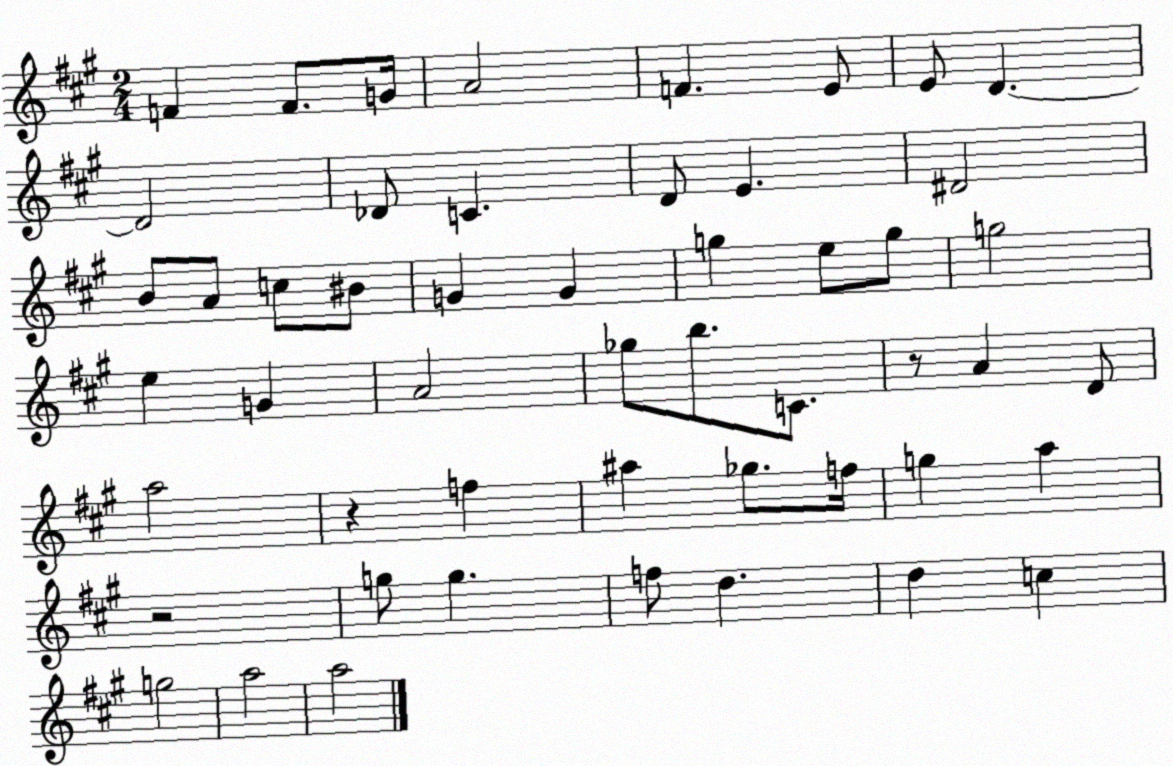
X:1
T:
M:2/4
L:1/8
K:A
=F2 =F3/2 =G/2 | A4 | =F3 E | E D3- |
D4 | _D =C3 | D E3 | ^D4 |
B A =c ^B | =G2 =G2 | =g2 e =g | =g4 |
e2 =G2 | A4 | _g b3/2 =C3/2 | z A2 D |
a4 | z2 =f2 | ^a2 _g3/2 =f/2 | =g2 a2 |
z4 | =g =g3 | =f d3 | d2 =c2 |
=g4 | a4 | a4 |]